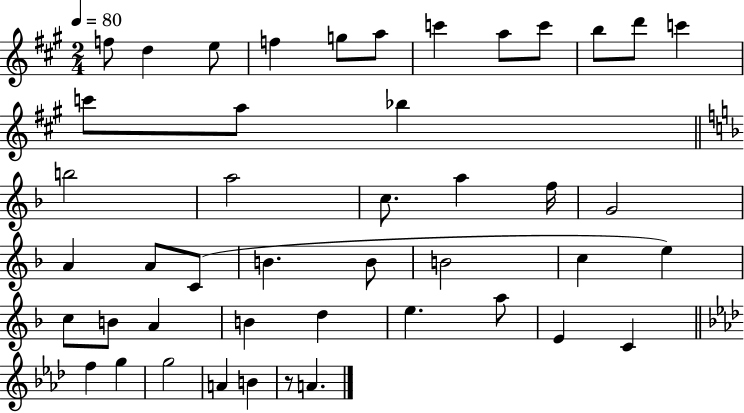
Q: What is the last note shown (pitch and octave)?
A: A4